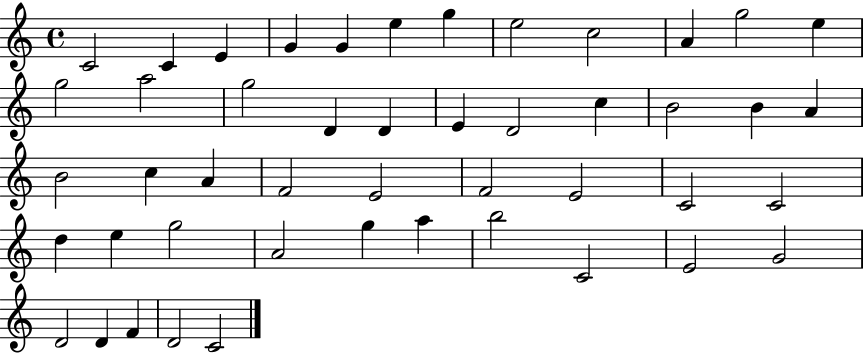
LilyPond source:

{
  \clef treble
  \time 4/4
  \defaultTimeSignature
  \key c \major
  c'2 c'4 e'4 | g'4 g'4 e''4 g''4 | e''2 c''2 | a'4 g''2 e''4 | \break g''2 a''2 | g''2 d'4 d'4 | e'4 d'2 c''4 | b'2 b'4 a'4 | \break b'2 c''4 a'4 | f'2 e'2 | f'2 e'2 | c'2 c'2 | \break d''4 e''4 g''2 | a'2 g''4 a''4 | b''2 c'2 | e'2 g'2 | \break d'2 d'4 f'4 | d'2 c'2 | \bar "|."
}